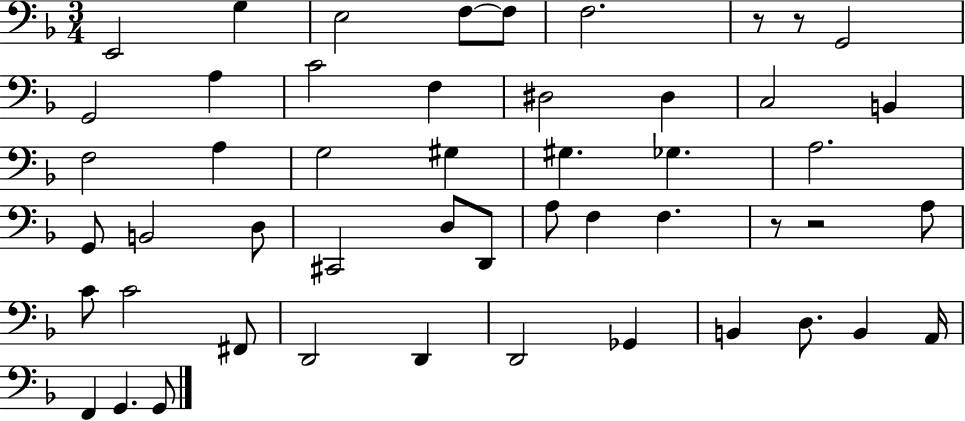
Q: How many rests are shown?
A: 4